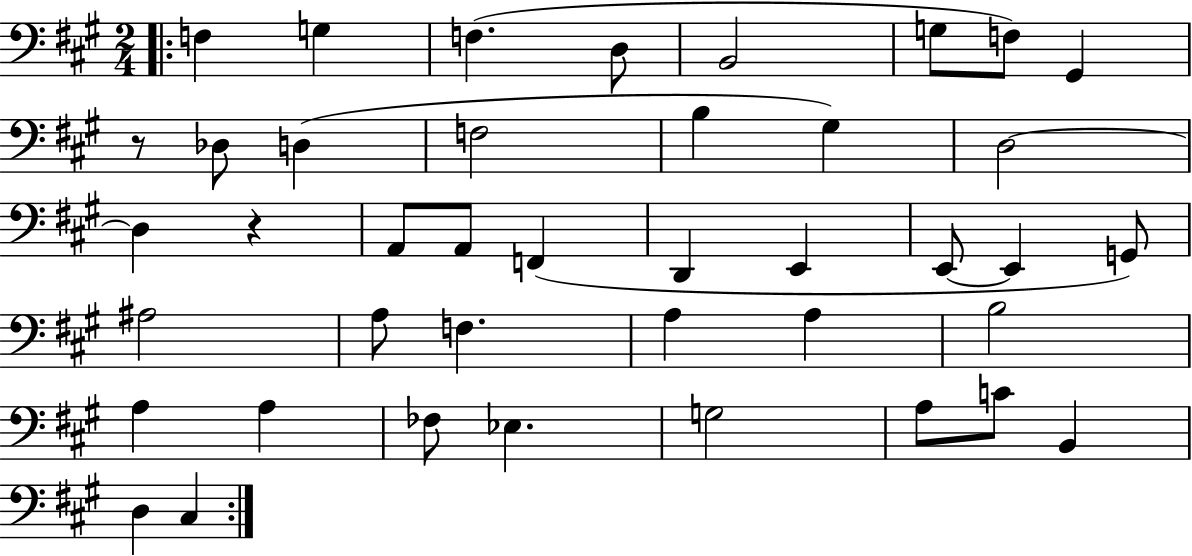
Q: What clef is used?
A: bass